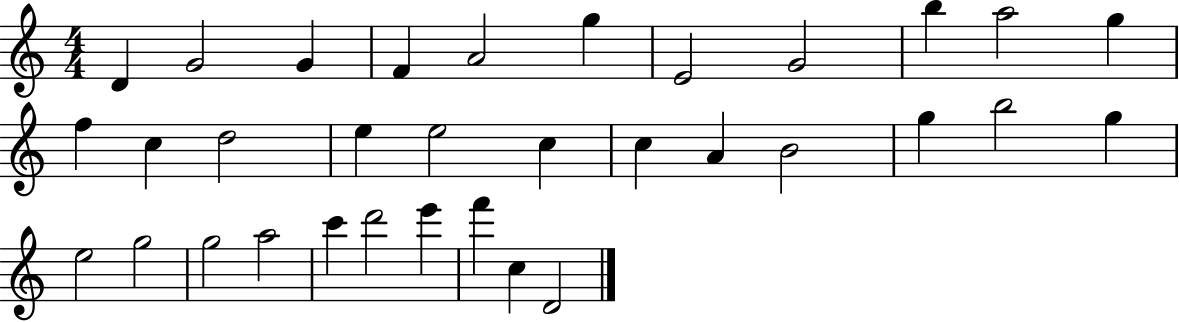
X:1
T:
M:4/4
L:1/8
K:C
D2 G4 G2 | F2 A4 g2 | E4 G4 | b2 a4 g2 |
f2 c2 d4 | e2 e4 c2 | c2 A2 B4 | g2 b4 g2 |
e4 g4 | g4 a4 | c'2 d'4 e'2 | f'2 c2 D4 |]